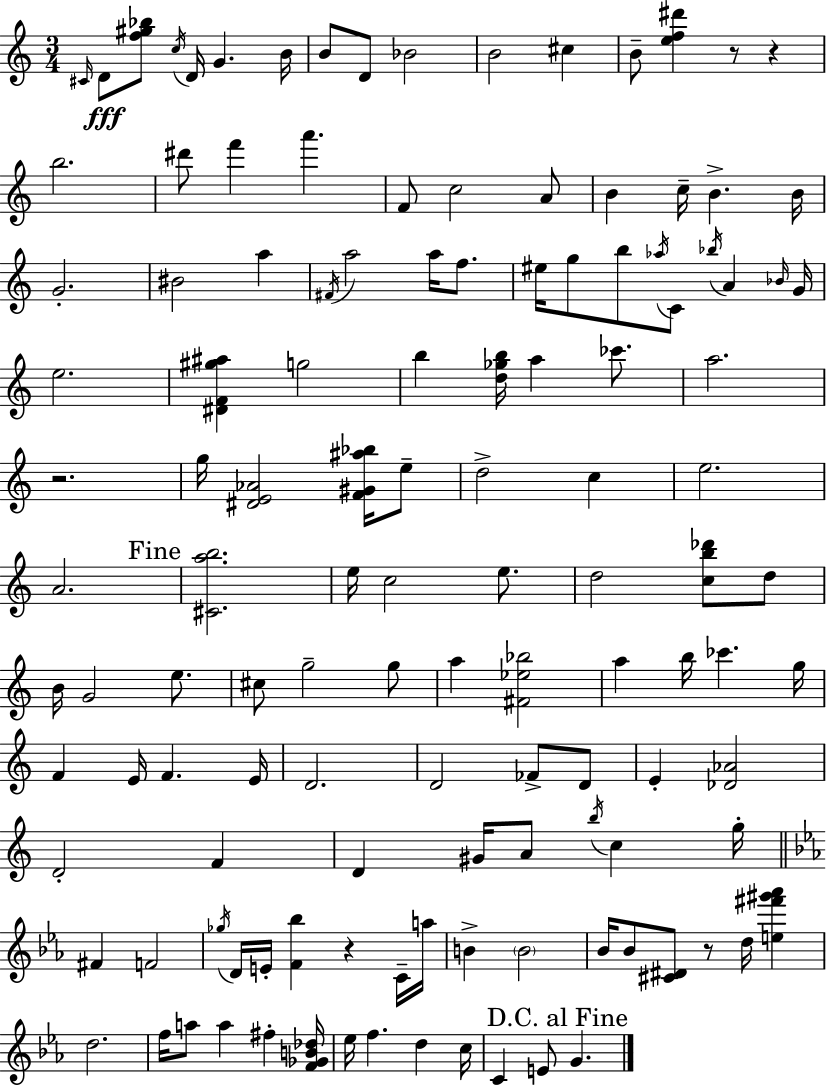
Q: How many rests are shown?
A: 5